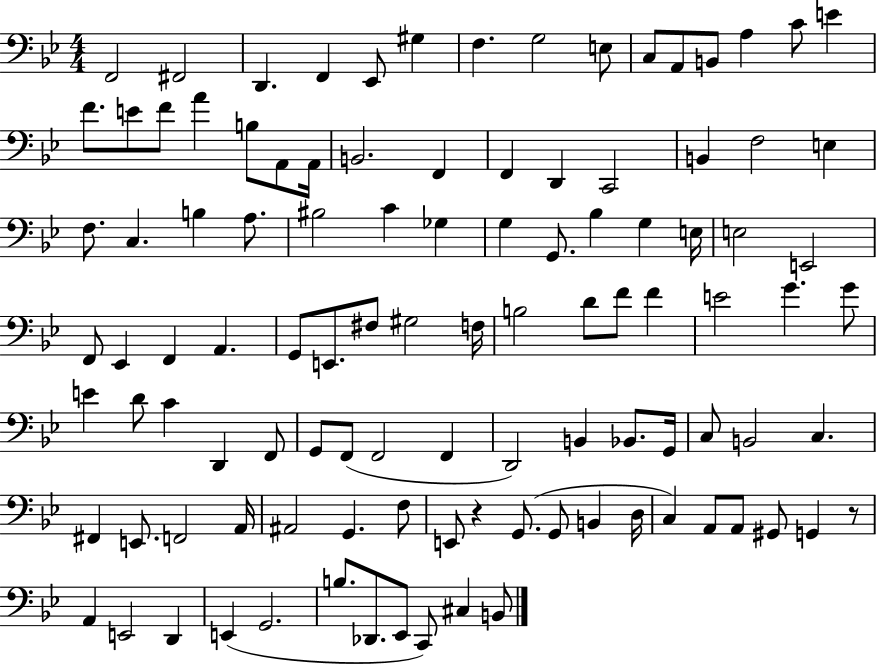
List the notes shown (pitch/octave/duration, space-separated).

F2/h F#2/h D2/q. F2/q Eb2/e G#3/q F3/q. G3/h E3/e C3/e A2/e B2/e A3/q C4/e E4/q F4/e. E4/e F4/e A4/q B3/e A2/e A2/s B2/h. F2/q F2/q D2/q C2/h B2/q F3/h E3/q F3/e. C3/q. B3/q A3/e. B#3/h C4/q Gb3/q G3/q G2/e. Bb3/q G3/q E3/s E3/h E2/h F2/e Eb2/q F2/q A2/q. G2/e E2/e. F#3/e G#3/h F3/s B3/h D4/e F4/e F4/q E4/h G4/q. G4/e E4/q D4/e C4/q D2/q F2/e G2/e F2/e F2/h F2/q D2/h B2/q Bb2/e. G2/s C3/e B2/h C3/q. F#2/q E2/e. F2/h A2/s A#2/h G2/q. F3/e E2/e R/q G2/e. G2/e B2/q D3/s C3/q A2/e A2/e G#2/e G2/q R/e A2/q E2/h D2/q E2/q G2/h. B3/e. Db2/e. Eb2/e C2/e C#3/q B2/e